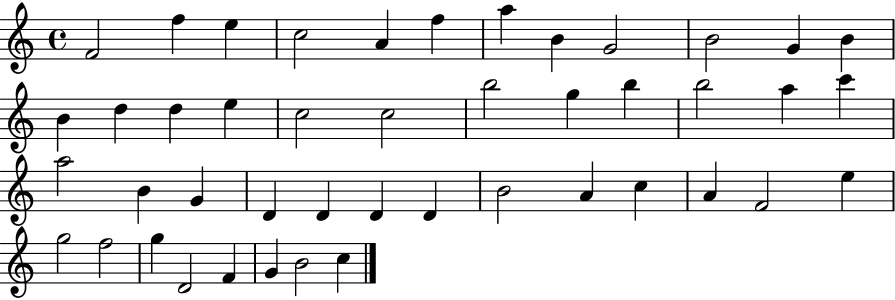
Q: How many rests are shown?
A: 0